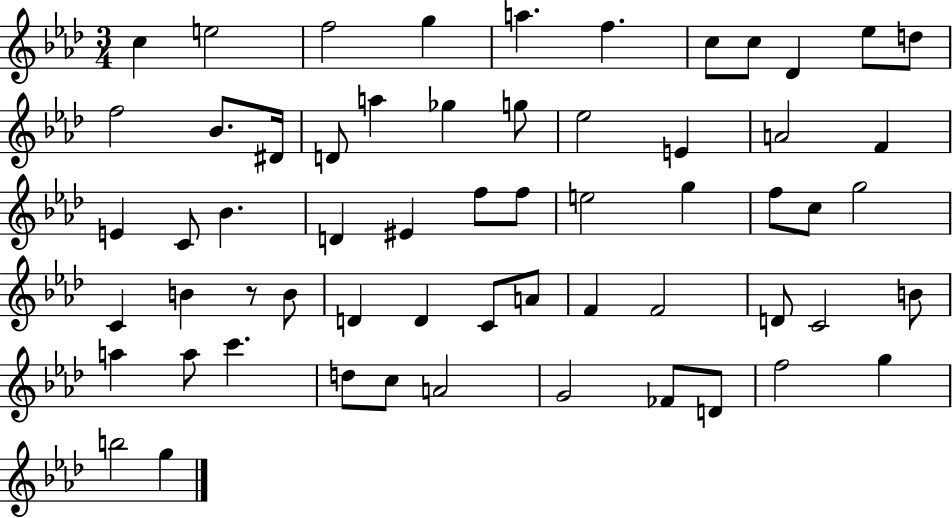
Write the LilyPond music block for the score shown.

{
  \clef treble
  \numericTimeSignature
  \time 3/4
  \key aes \major
  c''4 e''2 | f''2 g''4 | a''4. f''4. | c''8 c''8 des'4 ees''8 d''8 | \break f''2 bes'8. dis'16 | d'8 a''4 ges''4 g''8 | ees''2 e'4 | a'2 f'4 | \break e'4 c'8 bes'4. | d'4 eis'4 f''8 f''8 | e''2 g''4 | f''8 c''8 g''2 | \break c'4 b'4 r8 b'8 | d'4 d'4 c'8 a'8 | f'4 f'2 | d'8 c'2 b'8 | \break a''4 a''8 c'''4. | d''8 c''8 a'2 | g'2 fes'8 d'8 | f''2 g''4 | \break b''2 g''4 | \bar "|."
}